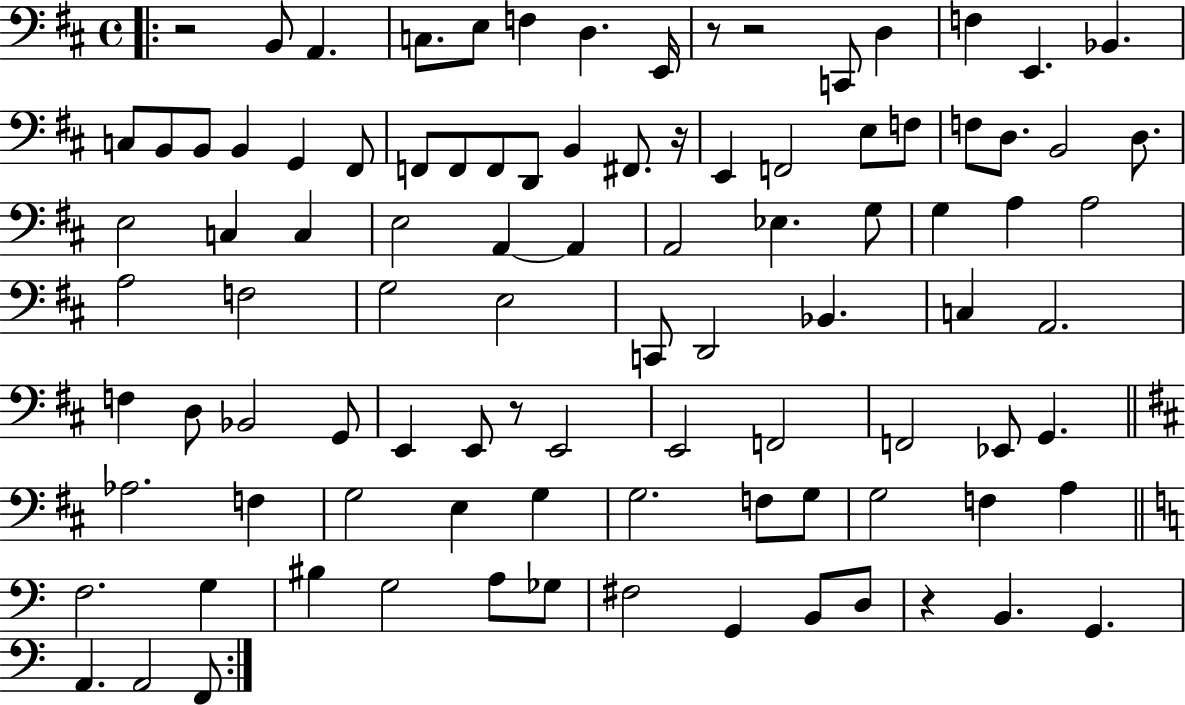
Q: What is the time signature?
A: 4/4